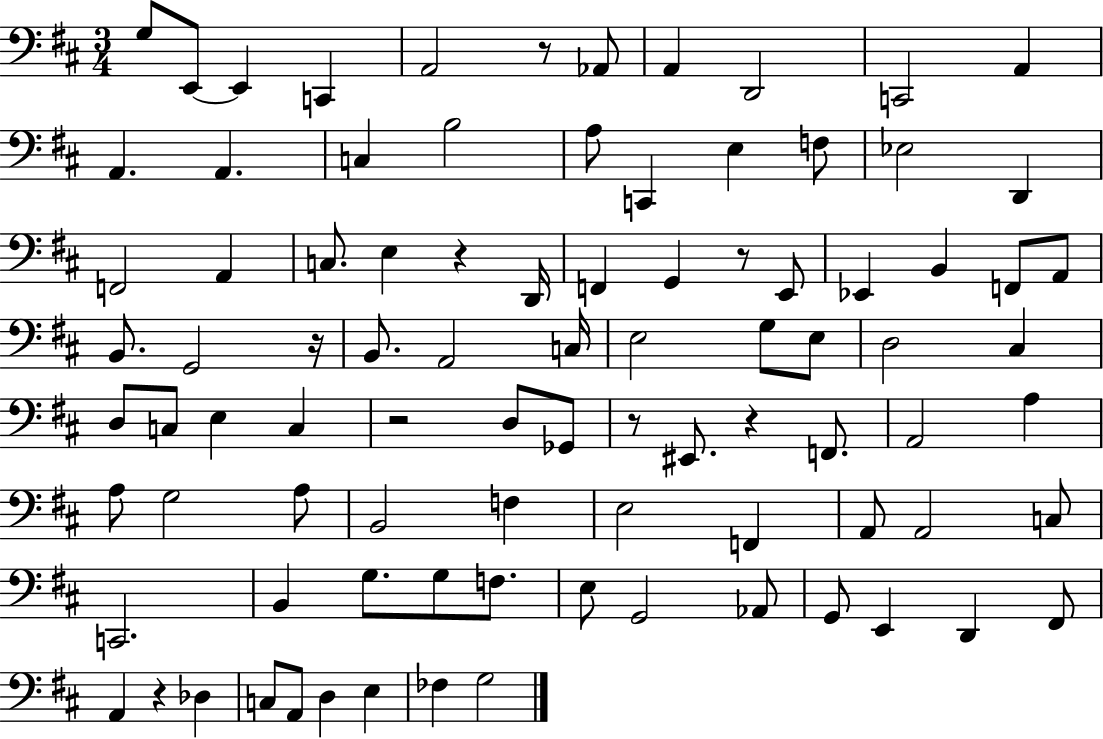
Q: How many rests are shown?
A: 8